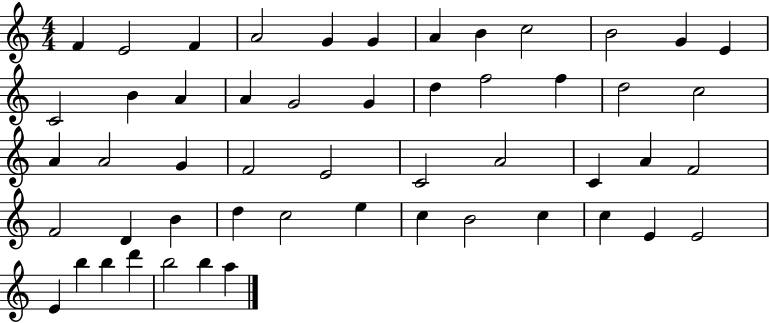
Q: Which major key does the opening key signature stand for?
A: C major